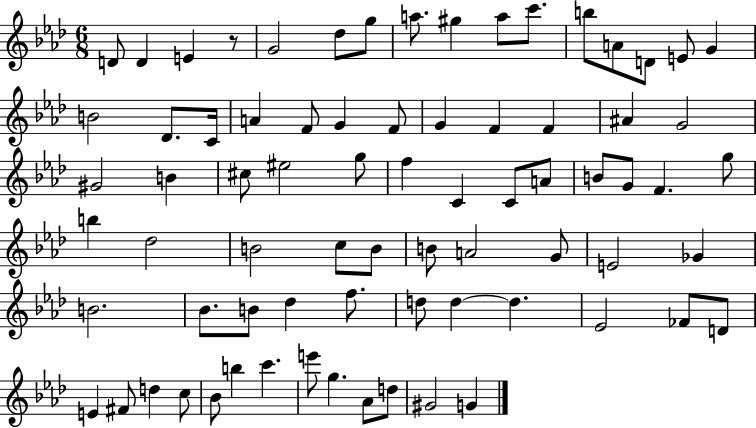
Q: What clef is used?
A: treble